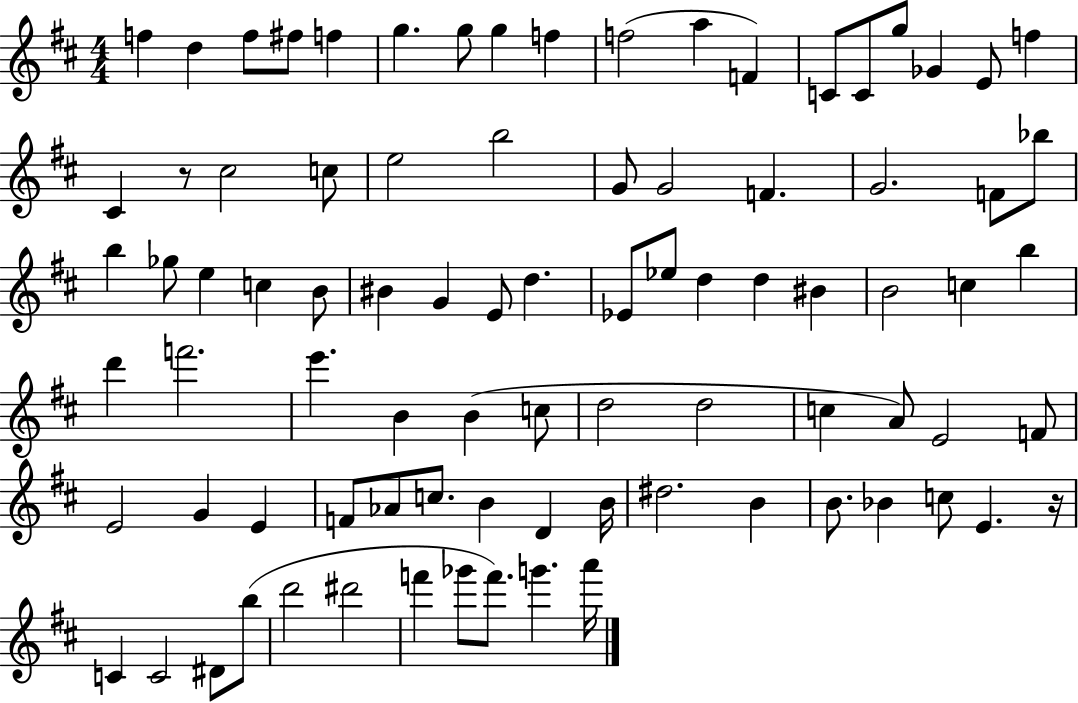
F5/q D5/q F5/e F#5/e F5/q G5/q. G5/e G5/q F5/q F5/h A5/q F4/q C4/e C4/e G5/e Gb4/q E4/e F5/q C#4/q R/e C#5/h C5/e E5/h B5/h G4/e G4/h F4/q. G4/h. F4/e Bb5/e B5/q Gb5/e E5/q C5/q B4/e B#4/q G4/q E4/e D5/q. Eb4/e Eb5/e D5/q D5/q B#4/q B4/h C5/q B5/q D6/q F6/h. E6/q. B4/q B4/q C5/e D5/h D5/h C5/q A4/e E4/h F4/e E4/h G4/q E4/q F4/e Ab4/e C5/e. B4/q D4/q B4/s D#5/h. B4/q B4/e. Bb4/q C5/e E4/q. R/s C4/q C4/h D#4/e B5/e D6/h D#6/h F6/q Gb6/e F6/e. G6/q. A6/s